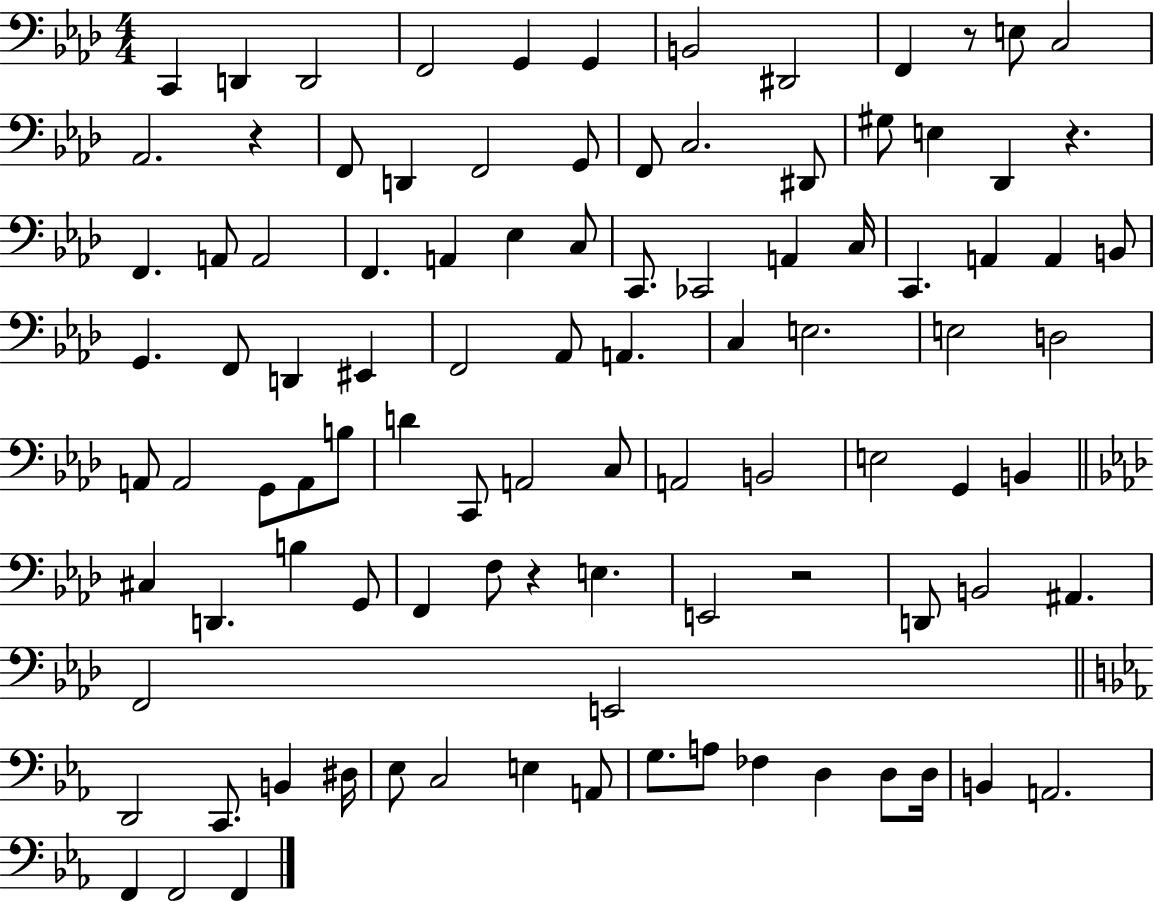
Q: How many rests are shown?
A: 5